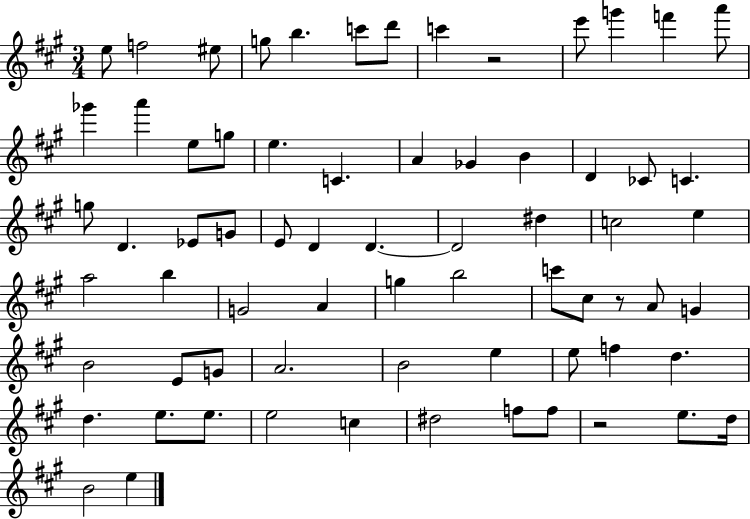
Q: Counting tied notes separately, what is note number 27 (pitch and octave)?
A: Eb4